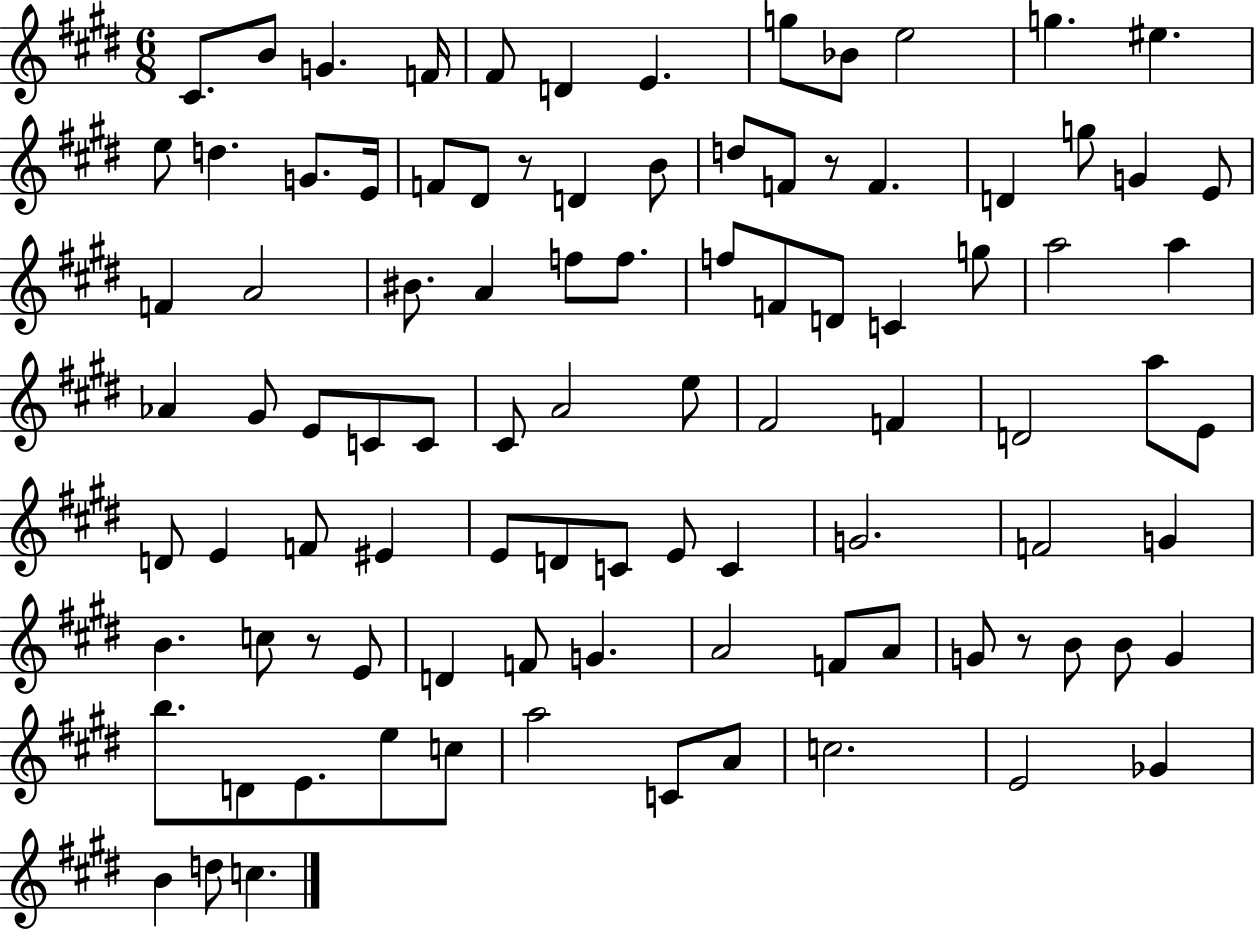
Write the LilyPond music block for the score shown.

{
  \clef treble
  \numericTimeSignature
  \time 6/8
  \key e \major
  cis'8. b'8 g'4. f'16 | fis'8 d'4 e'4. | g''8 bes'8 e''2 | g''4. eis''4. | \break e''8 d''4. g'8. e'16 | f'8 dis'8 r8 d'4 b'8 | d''8 f'8 r8 f'4. | d'4 g''8 g'4 e'8 | \break f'4 a'2 | bis'8. a'4 f''8 f''8. | f''8 f'8 d'8 c'4 g''8 | a''2 a''4 | \break aes'4 gis'8 e'8 c'8 c'8 | cis'8 a'2 e''8 | fis'2 f'4 | d'2 a''8 e'8 | \break d'8 e'4 f'8 eis'4 | e'8 d'8 c'8 e'8 c'4 | g'2. | f'2 g'4 | \break b'4. c''8 r8 e'8 | d'4 f'8 g'4. | a'2 f'8 a'8 | g'8 r8 b'8 b'8 g'4 | \break b''8. d'8 e'8. e''8 c''8 | a''2 c'8 a'8 | c''2. | e'2 ges'4 | \break b'4 d''8 c''4. | \bar "|."
}